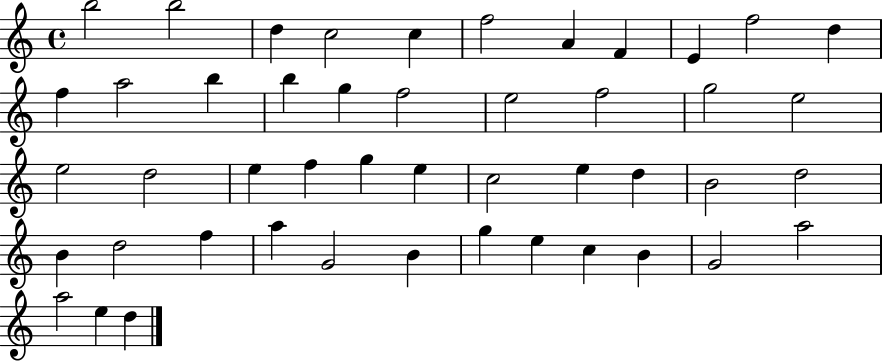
{
  \clef treble
  \time 4/4
  \defaultTimeSignature
  \key c \major
  b''2 b''2 | d''4 c''2 c''4 | f''2 a'4 f'4 | e'4 f''2 d''4 | \break f''4 a''2 b''4 | b''4 g''4 f''2 | e''2 f''2 | g''2 e''2 | \break e''2 d''2 | e''4 f''4 g''4 e''4 | c''2 e''4 d''4 | b'2 d''2 | \break b'4 d''2 f''4 | a''4 g'2 b'4 | g''4 e''4 c''4 b'4 | g'2 a''2 | \break a''2 e''4 d''4 | \bar "|."
}